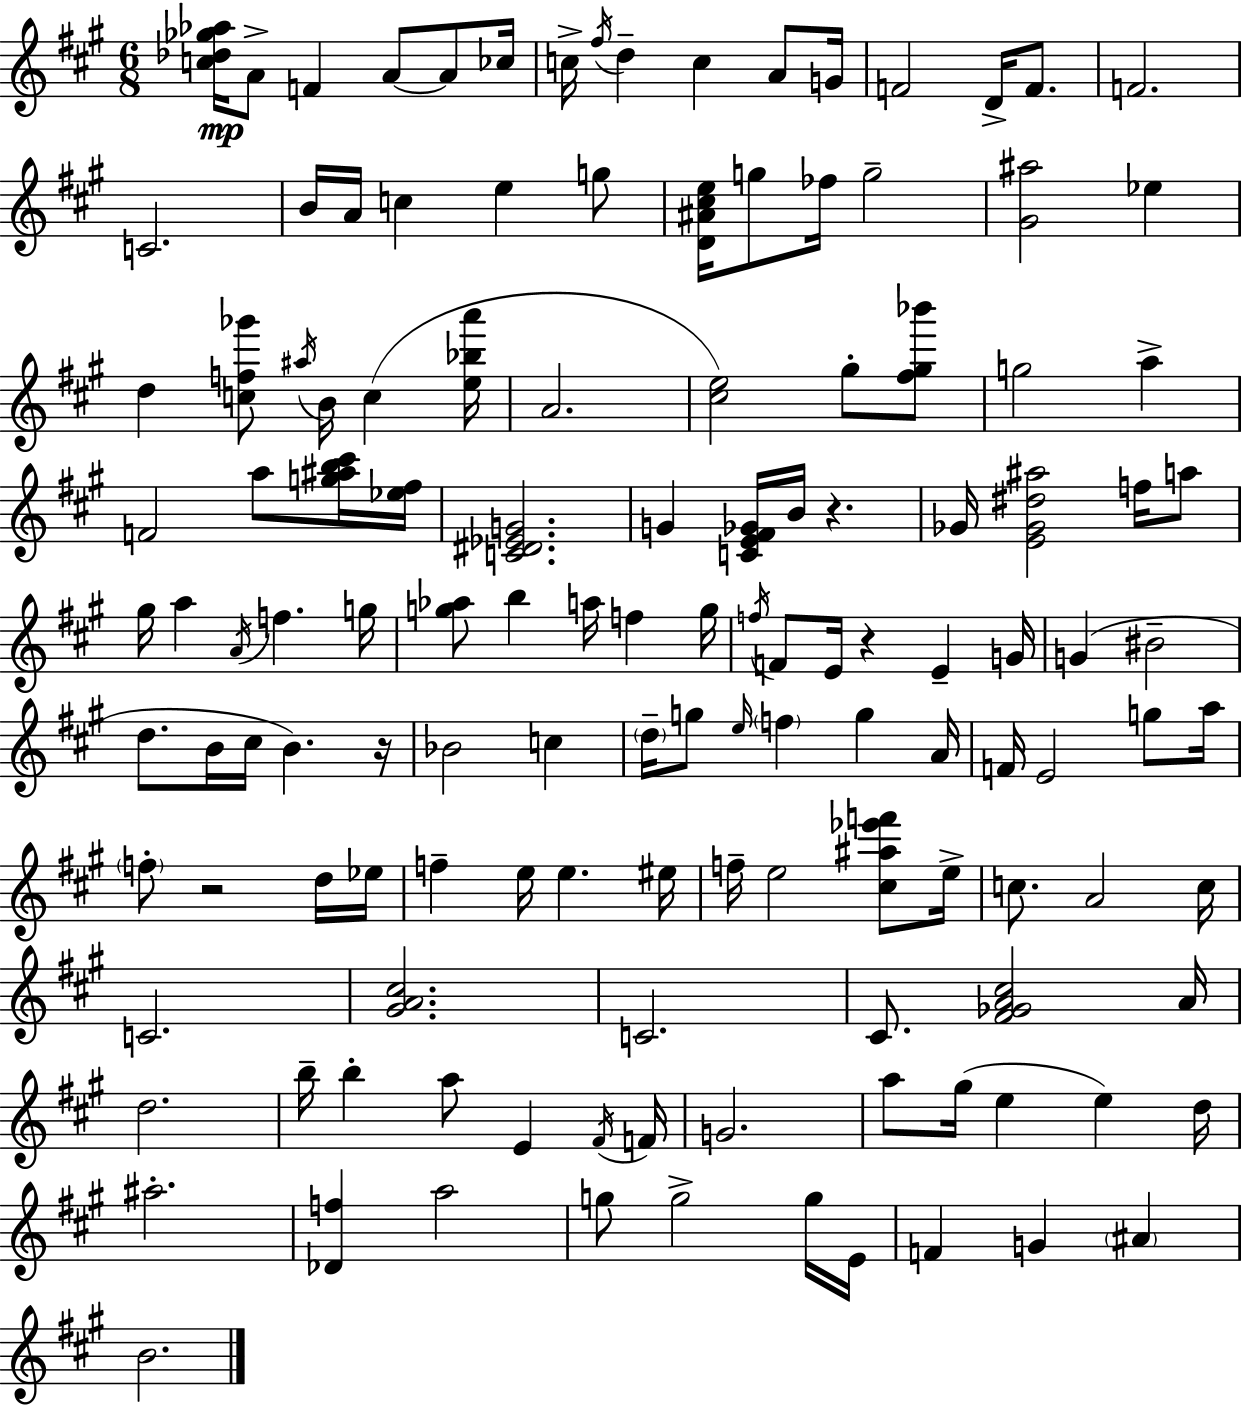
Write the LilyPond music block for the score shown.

{
  \clef treble
  \numericTimeSignature
  \time 6/8
  \key a \major
  <c'' des'' ges'' aes''>16\mp a'8-> f'4 a'8~ a'8 ces''16 | c''16-> \acciaccatura { fis''16 } d''4-- c''4 a'8 g'16 | f'2 d'16-> f'8. | f'2. | \break c'2. | b'16 a'16 c''4 e''4 g''8 | <d' ais' cis'' e''>16 g''8 fes''16 g''2-- | <gis' ais''>2 ees''4 | \break d''4 <c'' f'' ges'''>8 \acciaccatura { ais''16 } b'16 c''4( <e'' bes'' a'''>16 | a'2. | <cis'' e''>2) gis''8-. <fis'' gis'' bes'''>8 | g''2 a''4-> | \break f'2 a''8 <g'' ais'' b'' cis'''>16 <ees'' fis''>16 | <c' dis' ees' g'>2. | g'4 <c' e' fis' ges'>16 b'16 r4. | ges'16 <e' ges' dis'' ais''>2 f''16 a''8 | \break gis''16 a''4 \acciaccatura { a'16 } f''4. g''16 | <g'' aes''>8 b''4 a''16 f''4 g''16 | \acciaccatura { f''16 } f'8 e'16 r4 e'4-- g'16 | g'4( bis'2-- | \break d''8. b'16 cis''16 b'4.) r16 | bes'2 c''4 | \parenthesize d''16-- g''8 \grace { e''16 } \parenthesize f''4 g''4 a'16 | f'16 e'2 g''8 a''16 | \break \parenthesize f''8-. r2 d''16 ees''16 | f''4-- e''16 e''4. eis''16 | f''16-- e''2 <cis'' ais'' ees''' f'''>8 e''16-> | c''8. a'2 c''16 | \break c'2. | <gis' a' cis''>2. | c'2. | cis'8. <fis' ges' a' cis''>2 a'16 | \break d''2. | b''16-- b''4-. a''8 e'4 \acciaccatura { fis'16 } f'16 | g'2. | a''8 gis''16( e''4 e''4) d''16 | \break ais''2.-. | <des' f''>4 a''2 | g''8 g''2-> g''16 e'16 | f'4 g'4 \parenthesize ais'4 | \break b'2. | \bar "|."
}